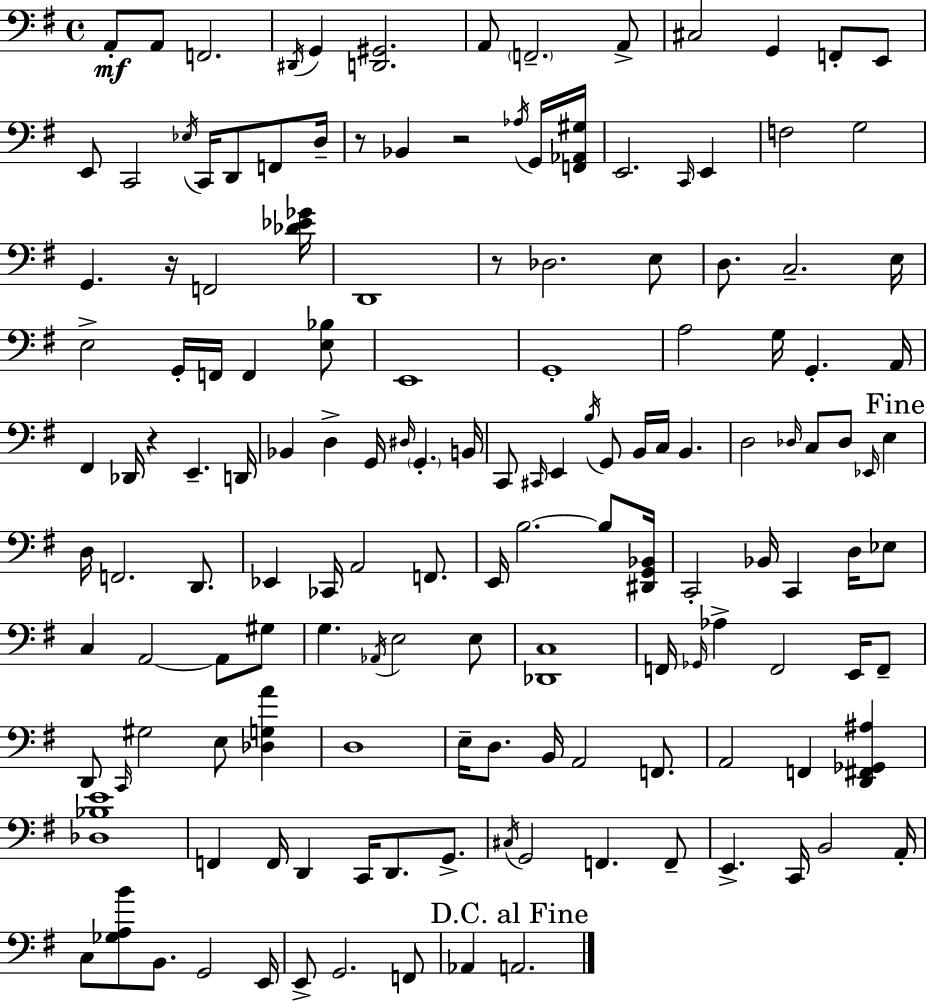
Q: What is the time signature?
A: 4/4